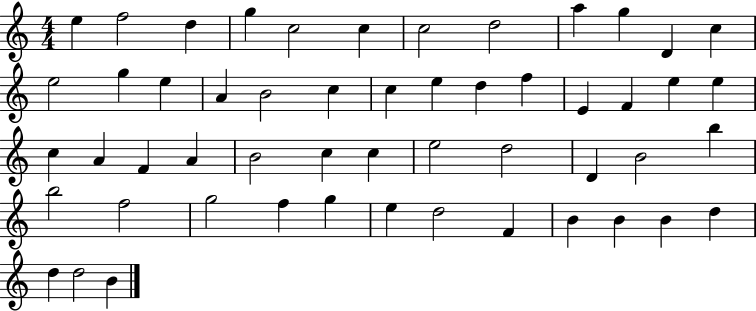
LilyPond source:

{
  \clef treble
  \numericTimeSignature
  \time 4/4
  \key c \major
  e''4 f''2 d''4 | g''4 c''2 c''4 | c''2 d''2 | a''4 g''4 d'4 c''4 | \break e''2 g''4 e''4 | a'4 b'2 c''4 | c''4 e''4 d''4 f''4 | e'4 f'4 e''4 e''4 | \break c''4 a'4 f'4 a'4 | b'2 c''4 c''4 | e''2 d''2 | d'4 b'2 b''4 | \break b''2 f''2 | g''2 f''4 g''4 | e''4 d''2 f'4 | b'4 b'4 b'4 d''4 | \break d''4 d''2 b'4 | \bar "|."
}